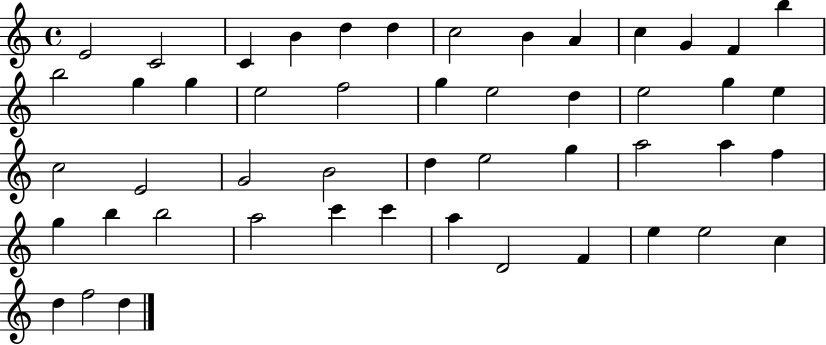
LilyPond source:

{
  \clef treble
  \time 4/4
  \defaultTimeSignature
  \key c \major
  e'2 c'2 | c'4 b'4 d''4 d''4 | c''2 b'4 a'4 | c''4 g'4 f'4 b''4 | \break b''2 g''4 g''4 | e''2 f''2 | g''4 e''2 d''4 | e''2 g''4 e''4 | \break c''2 e'2 | g'2 b'2 | d''4 e''2 g''4 | a''2 a''4 f''4 | \break g''4 b''4 b''2 | a''2 c'''4 c'''4 | a''4 d'2 f'4 | e''4 e''2 c''4 | \break d''4 f''2 d''4 | \bar "|."
}